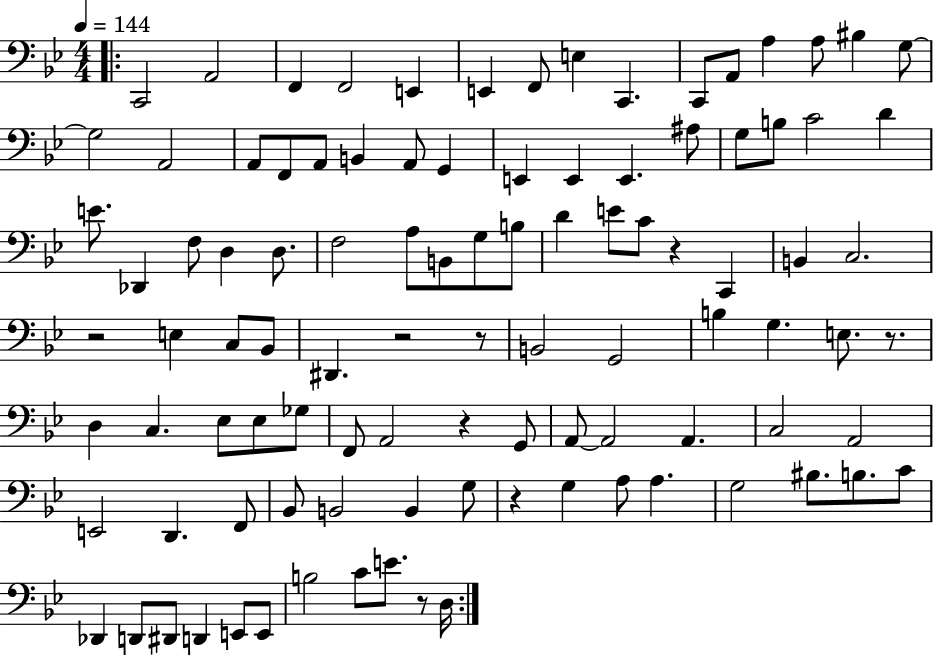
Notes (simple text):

C2/h A2/h F2/q F2/h E2/q E2/q F2/e E3/q C2/q. C2/e A2/e A3/q A3/e B#3/q G3/e G3/h A2/h A2/e F2/e A2/e B2/q A2/e G2/q E2/q E2/q E2/q. A#3/e G3/e B3/e C4/h D4/q E4/e. Db2/q F3/e D3/q D3/e. F3/h A3/e B2/e G3/e B3/e D4/q E4/e C4/e R/q C2/q B2/q C3/h. R/h E3/q C3/e Bb2/e D#2/q. R/h R/e B2/h G2/h B3/q G3/q. E3/e. R/e. D3/q C3/q. Eb3/e Eb3/e Gb3/e F2/e A2/h R/q G2/e A2/e A2/h A2/q. C3/h A2/h E2/h D2/q. F2/e Bb2/e B2/h B2/q G3/e R/q G3/q A3/e A3/q. G3/h B#3/e. B3/e. C4/e Db2/q D2/e D#2/e D2/q E2/e E2/e B3/h C4/e E4/e. R/e D3/s